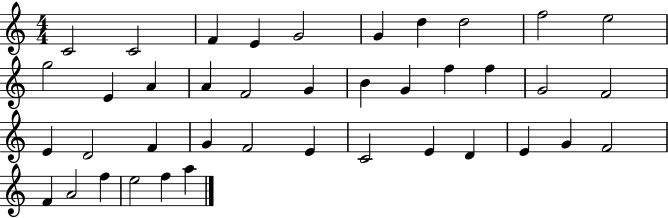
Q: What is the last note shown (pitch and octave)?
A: A5